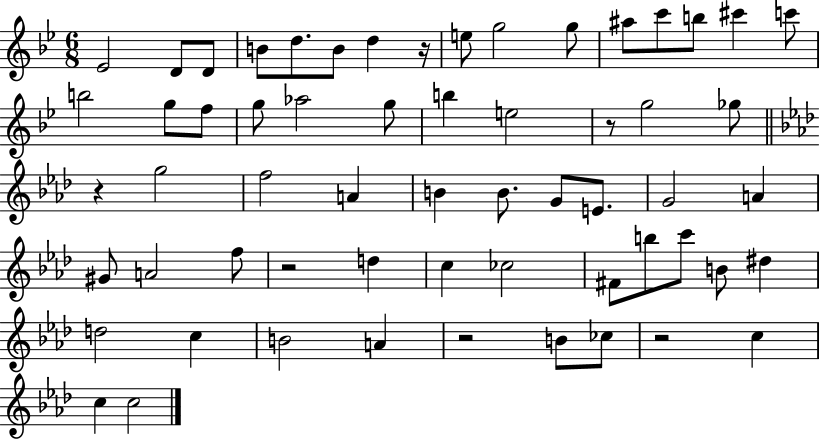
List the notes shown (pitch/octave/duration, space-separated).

Eb4/h D4/e D4/e B4/e D5/e. B4/e D5/q R/s E5/e G5/h G5/e A#5/e C6/e B5/e C#6/q C6/e B5/h G5/e F5/e G5/e Ab5/h G5/e B5/q E5/h R/e G5/h Gb5/e R/q G5/h F5/h A4/q B4/q B4/e. G4/e E4/e. G4/h A4/q G#4/e A4/h F5/e R/h D5/q C5/q Cb5/h F#4/e B5/e C6/e B4/e D#5/q D5/h C5/q B4/h A4/q R/h B4/e Cb5/e R/h C5/q C5/q C5/h